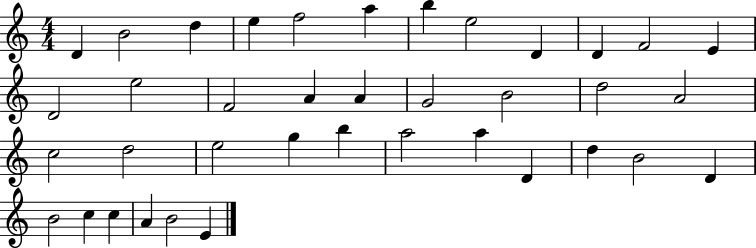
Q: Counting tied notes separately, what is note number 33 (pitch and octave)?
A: B4